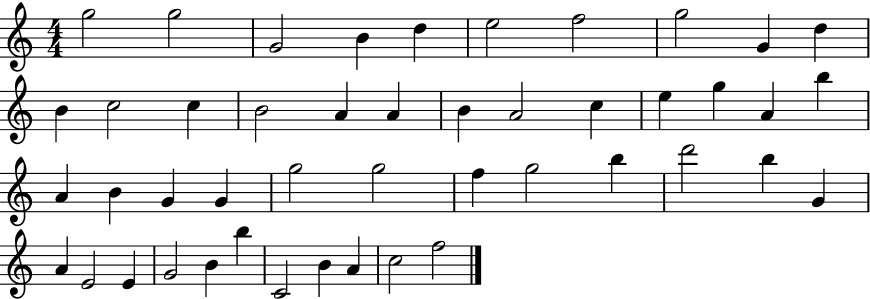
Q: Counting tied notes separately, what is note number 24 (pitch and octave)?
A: A4